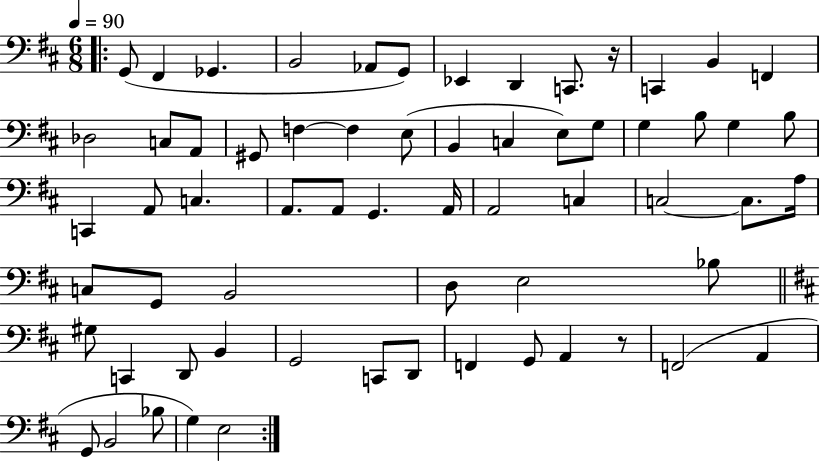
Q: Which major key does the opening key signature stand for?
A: D major